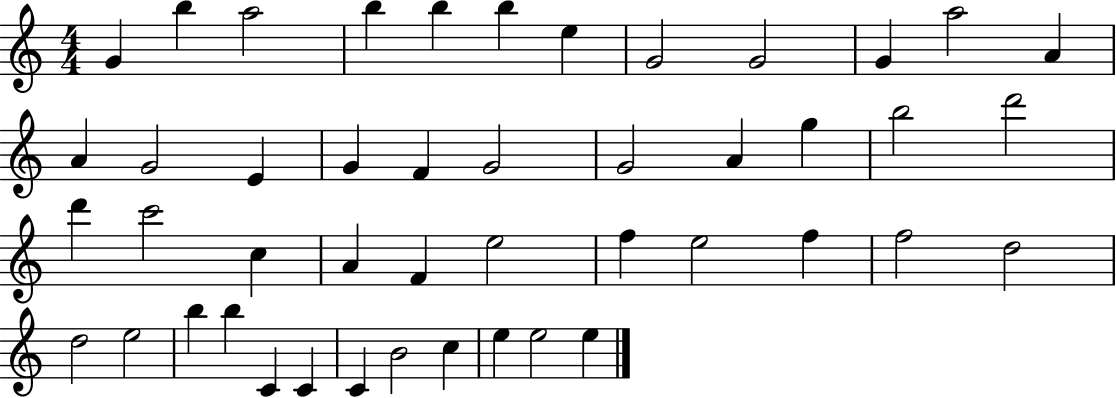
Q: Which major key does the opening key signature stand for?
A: C major